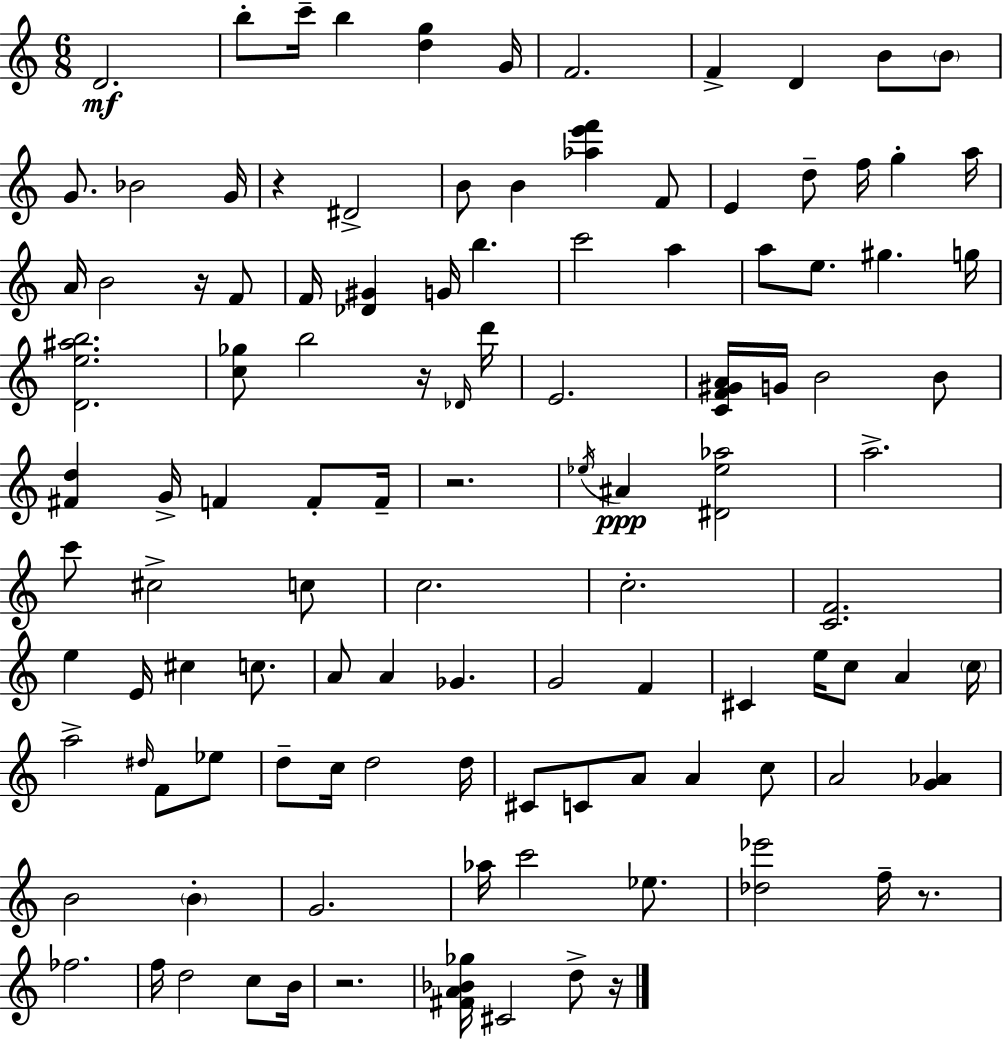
D4/h. B5/e C6/s B5/q [D5,G5]/q G4/s F4/h. F4/q D4/q B4/e B4/e G4/e. Bb4/h G4/s R/q D#4/h B4/e B4/q [Ab5,E6,F6]/q F4/e E4/q D5/e F5/s G5/q A5/s A4/s B4/h R/s F4/e F4/s [Db4,G#4]/q G4/s B5/q. C6/h A5/q A5/e E5/e. G#5/q. G5/s [D4,E5,A#5,B5]/h. [C5,Gb5]/e B5/h R/s {Db4/s} D6/s E4/h. [C4,F4,G#4,A4]/s G4/s B4/h B4/e [F#4,D5]/q G4/s F4/q F4/e F4/s R/h. {Eb5/s} A#4/q [D#4,Eb5,Ab5]/h A5/h. C6/e C#5/h C5/e C5/h. C5/h. [C4,F4]/h. E5/q E4/s C#5/q C5/e. A4/e A4/q Gb4/q. G4/h F4/q C#4/q E5/s C5/e A4/q C5/s A5/h {D#5/s} F4/e Eb5/e D5/e C5/s D5/h D5/s C#4/e C4/e A4/e A4/q C5/e A4/h [G4,Ab4]/q B4/h B4/q G4/h. Ab5/s C6/h Eb5/e. [Db5,Eb6]/h F5/s R/e. Fb5/h. F5/s D5/h C5/e B4/s R/h. [F#4,A4,Bb4,Gb5]/s C#4/h D5/e R/s